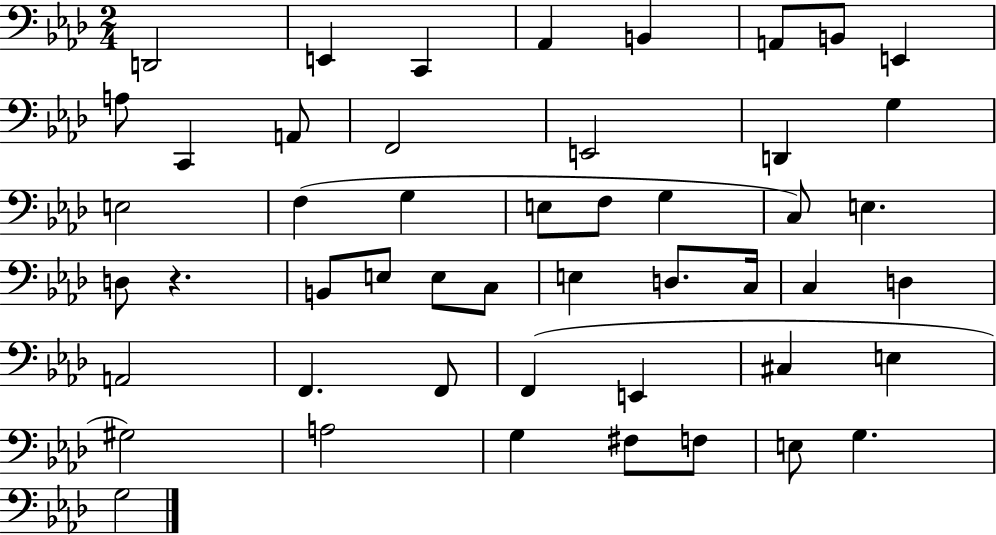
{
  \clef bass
  \numericTimeSignature
  \time 2/4
  \key aes \major
  d,2 | e,4 c,4 | aes,4 b,4 | a,8 b,8 e,4 | \break a8 c,4 a,8 | f,2 | e,2 | d,4 g4 | \break e2 | f4( g4 | e8 f8 g4 | c8) e4. | \break d8 r4. | b,8 e8 e8 c8 | e4 d8. c16 | c4 d4 | \break a,2 | f,4. f,8 | f,4( e,4 | cis4 e4 | \break gis2) | a2 | g4 fis8 f8 | e8 g4. | \break g2 | \bar "|."
}